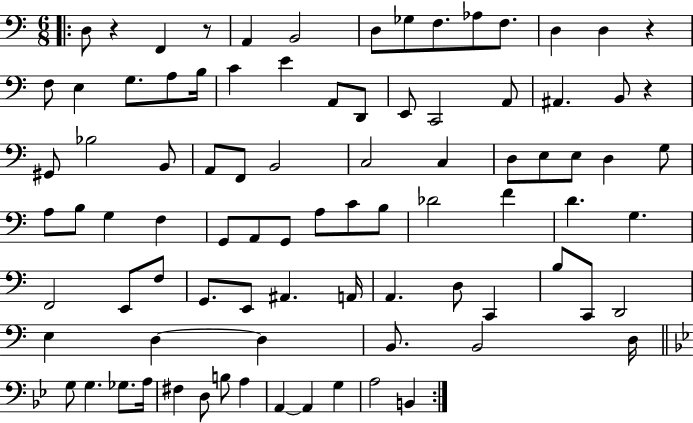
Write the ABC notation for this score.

X:1
T:
M:6/8
L:1/8
K:C clef=bass
|: D, z2 F,,2 z | A,,2 B,,4 | D, _G, F,3/2 _A, F,3/2 | D,2 D,2 z2 |
F, E,2 G,3/2 A, B,/2 | C2 E2 A,, D,, | E,, C,,4 A,, | ^A,,3 B,, z2 |
^G,, _B,4 =B,, | A,, F,, B,,4 | C,4 C,2 | D, E, E, D,2 G, |
A, B, G,2 F,2 | G,, A,, G,, A, C B, | _D4 F2 | D3 G,3 |
F,,4 E,, F, | G,,3/2 E,, ^A,,3 =A,,/2 | A,,3 D, C,,2 | B, C,, D,,4 |
E,2 D,2- D,2 | B,,3/2 B,,4 D,/2 ||
K:Bb clef=bass
G, G,3 _G,3/2 A,/2 | ^F,2 D, =B, A,2 | A,,2- A,,2 G,2 | A,4 =B,,2 :|